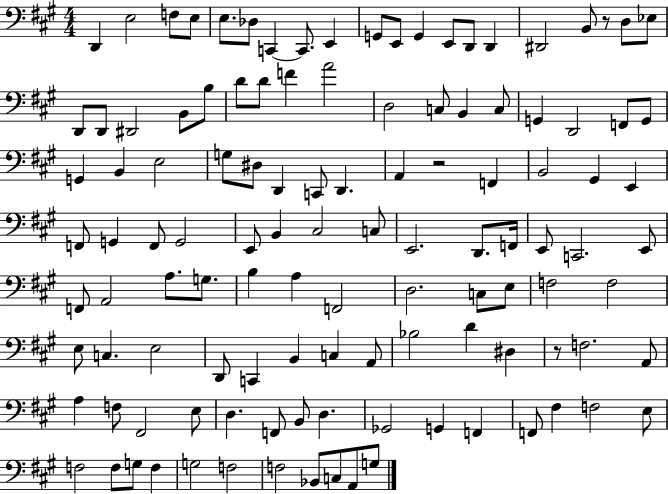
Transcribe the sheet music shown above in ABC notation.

X:1
T:
M:4/4
L:1/8
K:A clef=bass
D,,2 E,4 =F, E, | E,3/2 _D, =C,,2- =C,,3/2 E,,2 | =G,, E,, =G,,2 E,, D,, D,,2 | ^D,,4 B,, z =D, _E, |
D,, D,, ^D,,4 B,, B, | D D =F2 A4 | D,4 =C, B,,2 =C, | =G,,2 D,,4 =F,, =G,, |
=G,,2 B,,2 E,4 | =G, ^D, =D,,2 =C,, =D,,3 | A,,2 z4 =F,,2 | B,,4 G,,2 E,,2 |
=F,, =G,,2 =F,, =G,,4 | E,, B,,2 C,4 =C, | E,,6 D,,3/2 =F,,/2 | E,, =C,,6 E,, |
=F,, A,,4 A,3/2 =G,3/2 | B,2 A,2 =F,,4 | D,6 =C, E, | =F,4 =F,4 |
E, =C,3 E,4 | D,, =C,,2 B,,2 =C,2 A,, | _B,4 D2 ^D,2 | z =F,6 A,, |
A,2 =F, ^F,,4 E, | D,3 =F,, B,, D,3 | _G,,4 =G,,2 =F,,2 | =F,, ^F,2 =F,4 E, |
=F,4 =F, =G, =F,2 | =G,4 =F,4 | =F,4 _B,, =C, A,, =G, |]